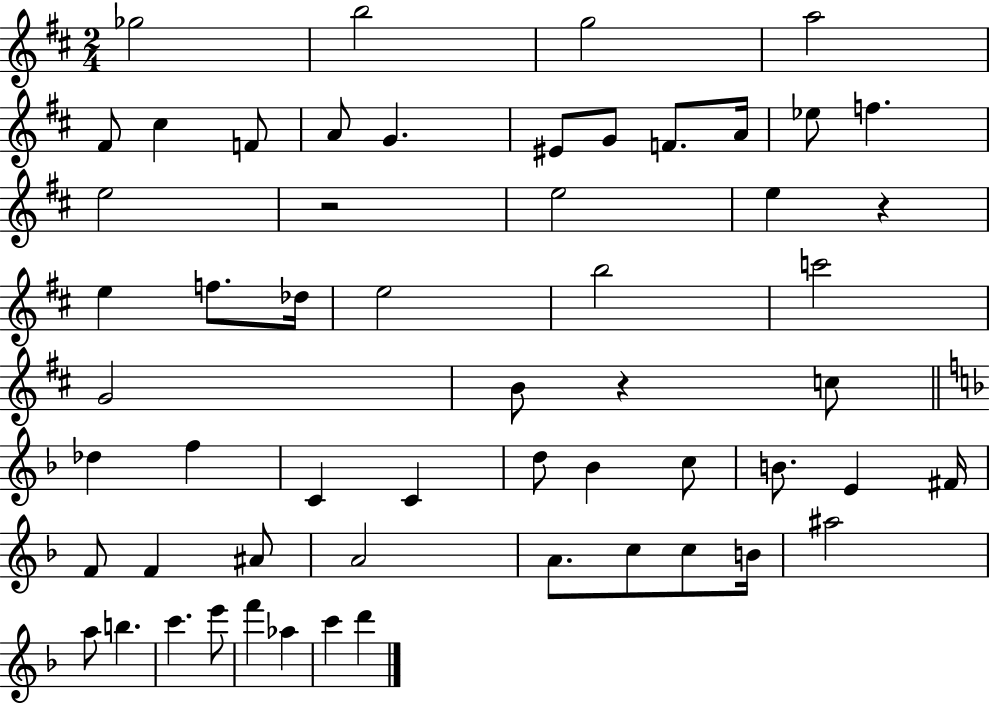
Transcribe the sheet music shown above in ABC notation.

X:1
T:
M:2/4
L:1/8
K:D
_g4 | b4 | g4 | a4 |
F c2 =F | A G3 | ^E G =F3/2 A/2 | _e =f3 |
e4 | z4 | e4 | e2 z2 |
e2 =f3/2 _d/2 | e4 | b4 | =c'4 |
G4 | B z2 =c ||
K:F
_d2 f2 | C2 C2 | d B2 c | =B3/2 E2 ^F/2 |
F F2 ^A | A4 | A3/2 c c =B/2 | ^a4 |
a =b3 | c'3 e' | f'2 _a2 | c'2 d'2 |]